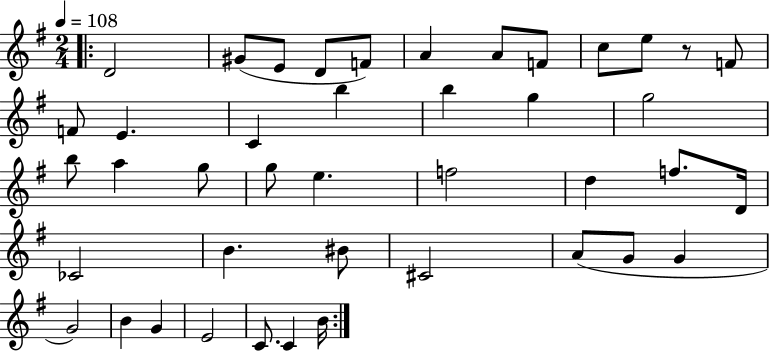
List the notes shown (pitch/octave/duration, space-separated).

D4/h G#4/e E4/e D4/e F4/e A4/q A4/e F4/e C5/e E5/e R/e F4/e F4/e E4/q. C4/q B5/q B5/q G5/q G5/h B5/e A5/q G5/e G5/e E5/q. F5/h D5/q F5/e. D4/s Cb4/h B4/q. B#4/e C#4/h A4/e G4/e G4/q G4/h B4/q G4/q E4/h C4/e. C4/q B4/s